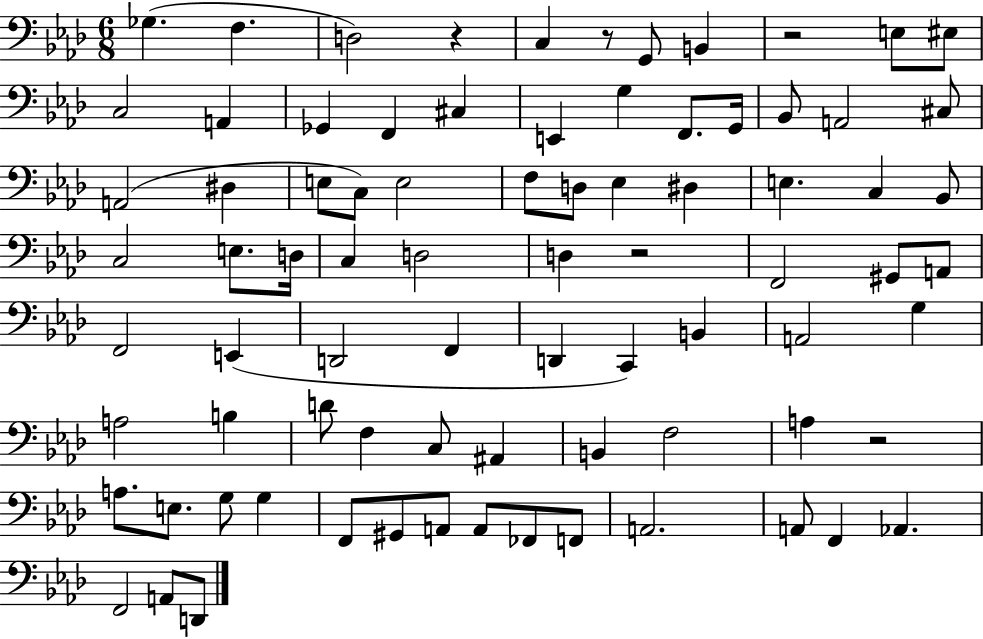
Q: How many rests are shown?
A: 5